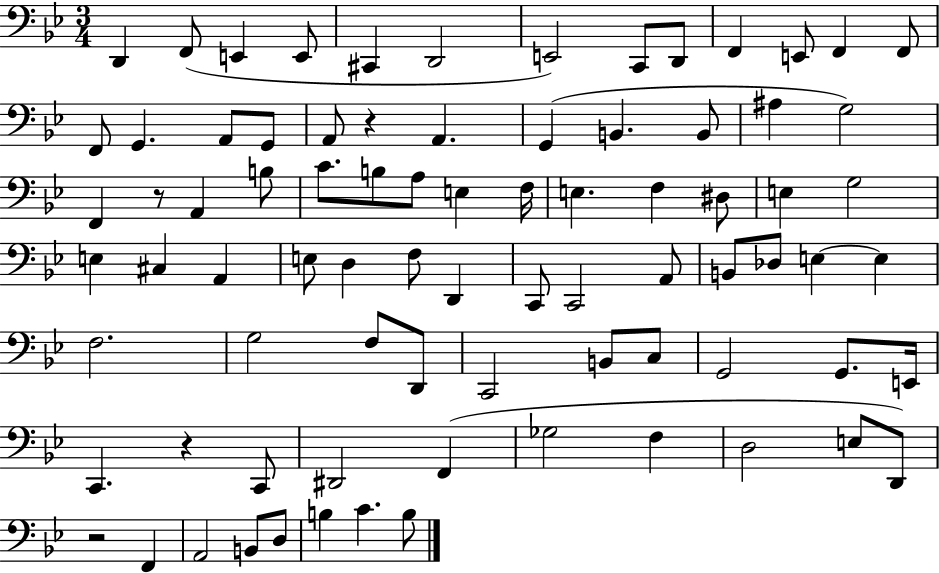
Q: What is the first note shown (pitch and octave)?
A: D2